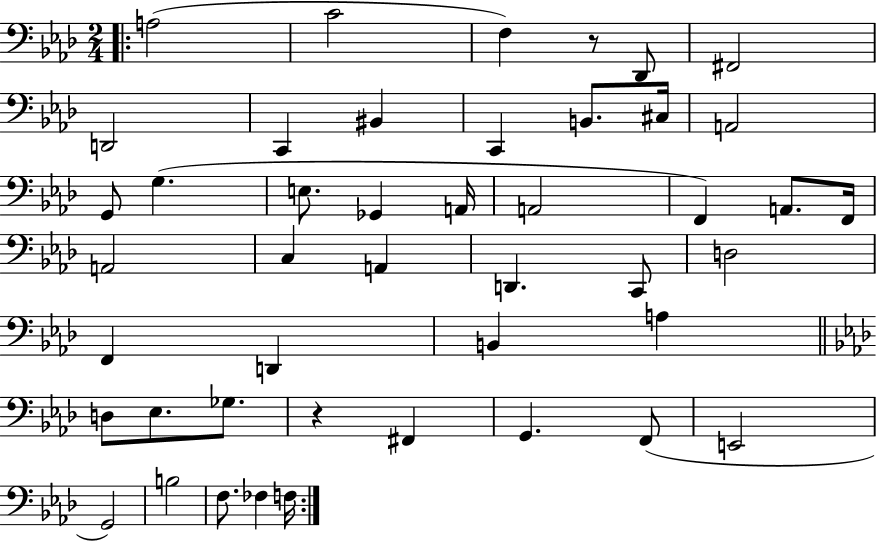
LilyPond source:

{
  \clef bass
  \numericTimeSignature
  \time 2/4
  \key aes \major
  \repeat volta 2 { \bar ".|:" a2( | c'2 | f4) r8 des,8 | fis,2 | \break d,2 | c,4 bis,4 | c,4 b,8. cis16 | a,2 | \break g,8 g4.( | e8. ges,4 a,16 | a,2 | f,4) a,8. f,16 | \break a,2 | c4 a,4 | d,4. c,8 | d2 | \break f,4 d,4 | b,4 a4 | \bar "||" \break \key aes \major d8 ees8. ges8. | r4 fis,4 | g,4. f,8( | e,2 | \break g,2) | b2 | f8. fes4 f16 | }
}